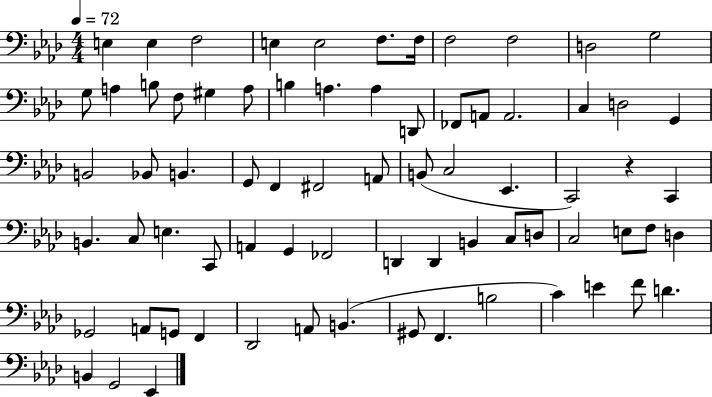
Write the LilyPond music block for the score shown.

{
  \clef bass
  \numericTimeSignature
  \time 4/4
  \key aes \major
  \tempo 4 = 72
  e4 e4 f2 | e4 e2 f8. f16 | f2 f2 | d2 g2 | \break g8 a4 b8 f8 gis4 a8 | b4 a4. a4 d,8 | fes,8 a,8 a,2. | c4 d2 g,4 | \break b,2 bes,8 b,4. | g,8 f,4 fis,2 a,8 | b,8( c2 ees,4. | c,2) r4 c,4 | \break b,4. c8 e4. c,8 | a,4 g,4 fes,2 | d,4 d,4 b,4 c8 d8 | c2 e8 f8 d4 | \break ges,2 a,8 g,8 f,4 | des,2 a,8 b,4.( | gis,8 f,4. b2 | c'4) e'4 f'8 d'4. | \break b,4 g,2 ees,4 | \bar "|."
}